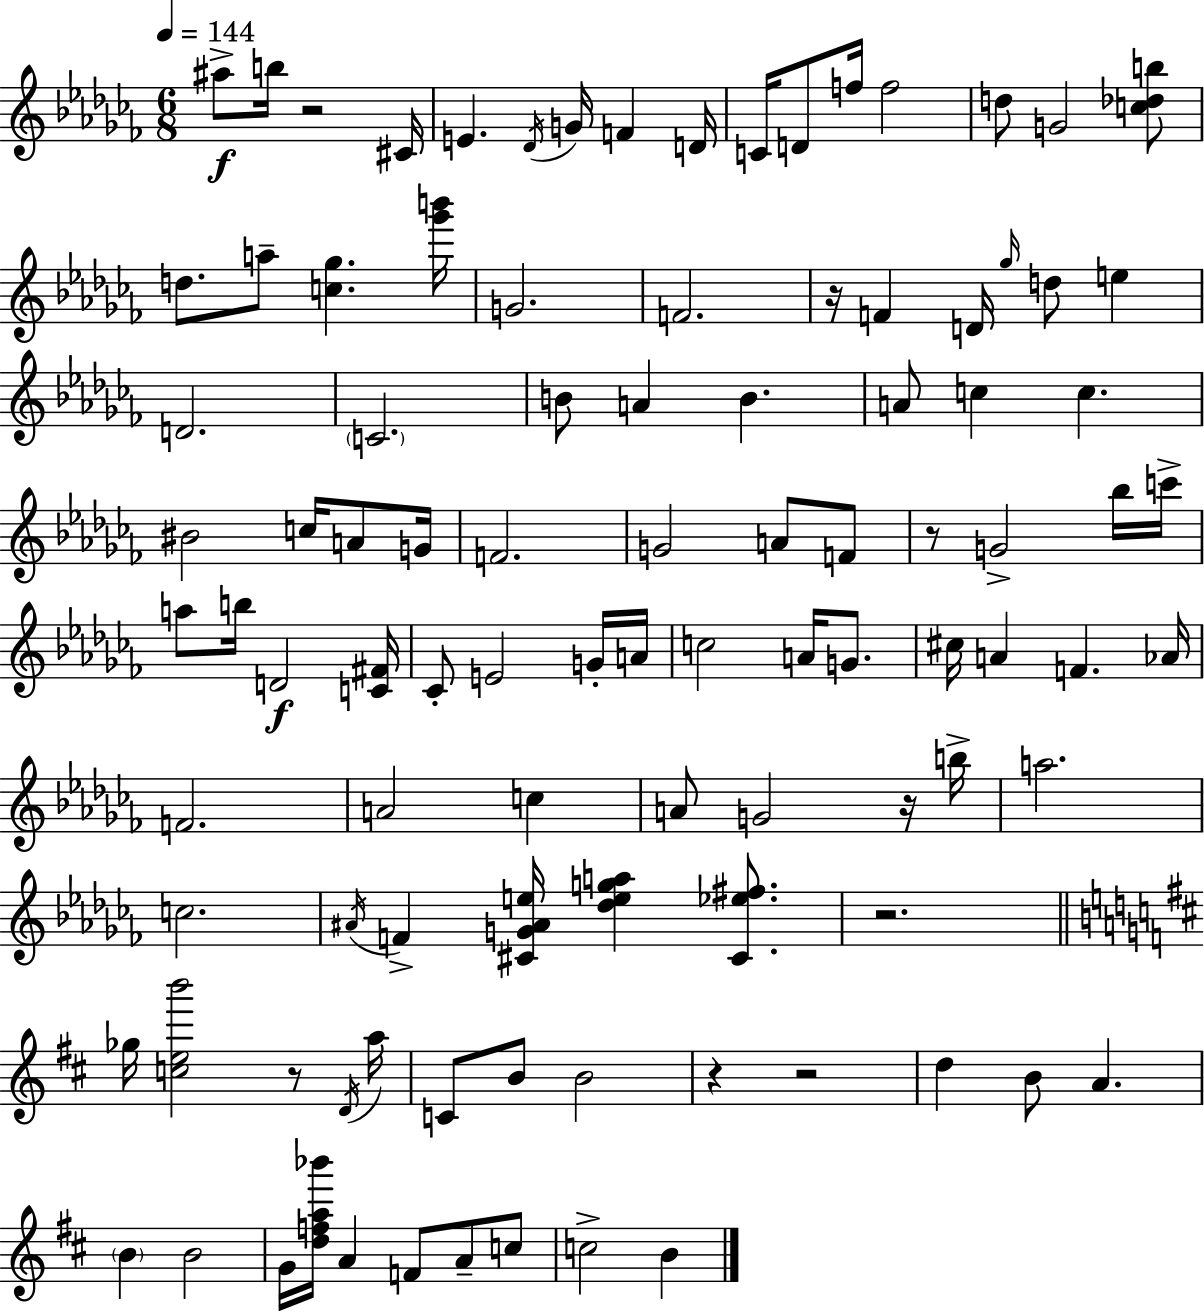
{
  \clef treble
  \numericTimeSignature
  \time 6/8
  \key aes \minor
  \tempo 4 = 144
  ais''8->\f b''16 r2 cis'16 | e'4. \acciaccatura { des'16 } g'16 f'4 d'16 | c'16 d'8 f''16 f''2 | d''8 g'2 <c'' des'' b''>8 | \break d''8. a''8-- <c'' ges''>4. <ges''' b'''>16 | g'2. | f'2. | r16 f'4 d'16 \grace { ges''16 } d''8 e''4 | \break d'2. | \parenthesize c'2. | b'8 a'4 b'4. | a'8 c''4 c''4. | \break bis'2 c''16 a'8 g'16 | f'2. | g'2 a'8 f'8 | r8 g'2-> bes''16 c'''16-> | \break a''8 b''16 d'2\f <c' fis'>16 | ces'8-. e'2 g'16-. a'16 | c''2 a'16 g'8. | cis''16 a'4 f'4. aes'16 | \break f'2. | a'2 c''4 | a'8 g'2 r16 b''16-> | a''2. | \break c''2. | \acciaccatura { ais'16 } f'4-> <cis' g' ais' e''>16 <des'' e'' g'' a''>4 <cis' ees'' fis''>8. | r2. | \bar "||" \break \key d \major ges''16 <c'' e'' b'''>2 r8 \acciaccatura { d'16 } a''16 | c'8 b'8 b'2 | r4 r2 | d''4 b'8 a'4. | \break \parenthesize b'4 b'2 | g'16 <d'' f'' a'' bes'''>16 a'4 f'8 a'8-- c''8 | c''2-> b'4 | \bar "|."
}